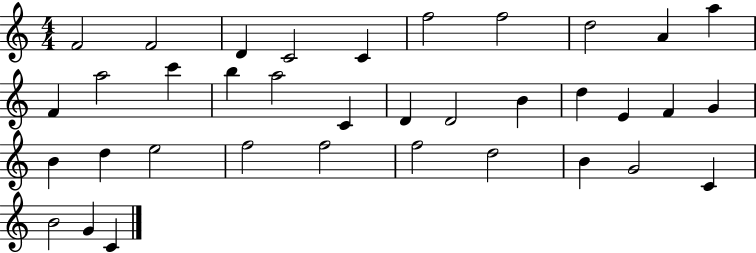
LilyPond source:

{
  \clef treble
  \numericTimeSignature
  \time 4/4
  \key c \major
  f'2 f'2 | d'4 c'2 c'4 | f''2 f''2 | d''2 a'4 a''4 | \break f'4 a''2 c'''4 | b''4 a''2 c'4 | d'4 d'2 b'4 | d''4 e'4 f'4 g'4 | \break b'4 d''4 e''2 | f''2 f''2 | f''2 d''2 | b'4 g'2 c'4 | \break b'2 g'4 c'4 | \bar "|."
}